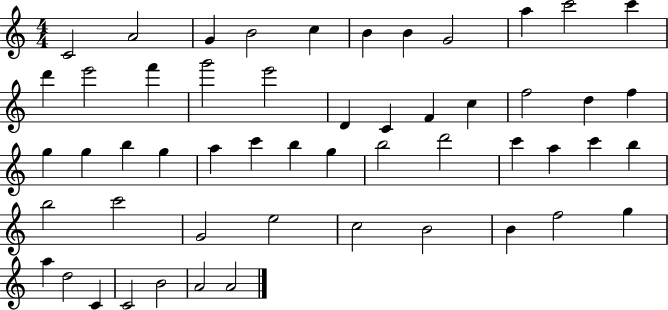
X:1
T:
M:4/4
L:1/8
K:C
C4 A4 | G2 B4 c2 | B2 B2 G4 | a2 c'4 c'2 |
d'2 e'4 f'2 | g'4 e'4 | D2 C2 F2 c2 | f4 d2 f2 |
g2 g2 b2 g2 | a2 c'2 b2 g2 | b4 d'4 | c'2 a2 c'2 b2 |
b4 c'4 | G4 e4 | c4 B4 | B2 f4 g2 |
a2 d4 C2 | C4 B4 | A4 A4 |]